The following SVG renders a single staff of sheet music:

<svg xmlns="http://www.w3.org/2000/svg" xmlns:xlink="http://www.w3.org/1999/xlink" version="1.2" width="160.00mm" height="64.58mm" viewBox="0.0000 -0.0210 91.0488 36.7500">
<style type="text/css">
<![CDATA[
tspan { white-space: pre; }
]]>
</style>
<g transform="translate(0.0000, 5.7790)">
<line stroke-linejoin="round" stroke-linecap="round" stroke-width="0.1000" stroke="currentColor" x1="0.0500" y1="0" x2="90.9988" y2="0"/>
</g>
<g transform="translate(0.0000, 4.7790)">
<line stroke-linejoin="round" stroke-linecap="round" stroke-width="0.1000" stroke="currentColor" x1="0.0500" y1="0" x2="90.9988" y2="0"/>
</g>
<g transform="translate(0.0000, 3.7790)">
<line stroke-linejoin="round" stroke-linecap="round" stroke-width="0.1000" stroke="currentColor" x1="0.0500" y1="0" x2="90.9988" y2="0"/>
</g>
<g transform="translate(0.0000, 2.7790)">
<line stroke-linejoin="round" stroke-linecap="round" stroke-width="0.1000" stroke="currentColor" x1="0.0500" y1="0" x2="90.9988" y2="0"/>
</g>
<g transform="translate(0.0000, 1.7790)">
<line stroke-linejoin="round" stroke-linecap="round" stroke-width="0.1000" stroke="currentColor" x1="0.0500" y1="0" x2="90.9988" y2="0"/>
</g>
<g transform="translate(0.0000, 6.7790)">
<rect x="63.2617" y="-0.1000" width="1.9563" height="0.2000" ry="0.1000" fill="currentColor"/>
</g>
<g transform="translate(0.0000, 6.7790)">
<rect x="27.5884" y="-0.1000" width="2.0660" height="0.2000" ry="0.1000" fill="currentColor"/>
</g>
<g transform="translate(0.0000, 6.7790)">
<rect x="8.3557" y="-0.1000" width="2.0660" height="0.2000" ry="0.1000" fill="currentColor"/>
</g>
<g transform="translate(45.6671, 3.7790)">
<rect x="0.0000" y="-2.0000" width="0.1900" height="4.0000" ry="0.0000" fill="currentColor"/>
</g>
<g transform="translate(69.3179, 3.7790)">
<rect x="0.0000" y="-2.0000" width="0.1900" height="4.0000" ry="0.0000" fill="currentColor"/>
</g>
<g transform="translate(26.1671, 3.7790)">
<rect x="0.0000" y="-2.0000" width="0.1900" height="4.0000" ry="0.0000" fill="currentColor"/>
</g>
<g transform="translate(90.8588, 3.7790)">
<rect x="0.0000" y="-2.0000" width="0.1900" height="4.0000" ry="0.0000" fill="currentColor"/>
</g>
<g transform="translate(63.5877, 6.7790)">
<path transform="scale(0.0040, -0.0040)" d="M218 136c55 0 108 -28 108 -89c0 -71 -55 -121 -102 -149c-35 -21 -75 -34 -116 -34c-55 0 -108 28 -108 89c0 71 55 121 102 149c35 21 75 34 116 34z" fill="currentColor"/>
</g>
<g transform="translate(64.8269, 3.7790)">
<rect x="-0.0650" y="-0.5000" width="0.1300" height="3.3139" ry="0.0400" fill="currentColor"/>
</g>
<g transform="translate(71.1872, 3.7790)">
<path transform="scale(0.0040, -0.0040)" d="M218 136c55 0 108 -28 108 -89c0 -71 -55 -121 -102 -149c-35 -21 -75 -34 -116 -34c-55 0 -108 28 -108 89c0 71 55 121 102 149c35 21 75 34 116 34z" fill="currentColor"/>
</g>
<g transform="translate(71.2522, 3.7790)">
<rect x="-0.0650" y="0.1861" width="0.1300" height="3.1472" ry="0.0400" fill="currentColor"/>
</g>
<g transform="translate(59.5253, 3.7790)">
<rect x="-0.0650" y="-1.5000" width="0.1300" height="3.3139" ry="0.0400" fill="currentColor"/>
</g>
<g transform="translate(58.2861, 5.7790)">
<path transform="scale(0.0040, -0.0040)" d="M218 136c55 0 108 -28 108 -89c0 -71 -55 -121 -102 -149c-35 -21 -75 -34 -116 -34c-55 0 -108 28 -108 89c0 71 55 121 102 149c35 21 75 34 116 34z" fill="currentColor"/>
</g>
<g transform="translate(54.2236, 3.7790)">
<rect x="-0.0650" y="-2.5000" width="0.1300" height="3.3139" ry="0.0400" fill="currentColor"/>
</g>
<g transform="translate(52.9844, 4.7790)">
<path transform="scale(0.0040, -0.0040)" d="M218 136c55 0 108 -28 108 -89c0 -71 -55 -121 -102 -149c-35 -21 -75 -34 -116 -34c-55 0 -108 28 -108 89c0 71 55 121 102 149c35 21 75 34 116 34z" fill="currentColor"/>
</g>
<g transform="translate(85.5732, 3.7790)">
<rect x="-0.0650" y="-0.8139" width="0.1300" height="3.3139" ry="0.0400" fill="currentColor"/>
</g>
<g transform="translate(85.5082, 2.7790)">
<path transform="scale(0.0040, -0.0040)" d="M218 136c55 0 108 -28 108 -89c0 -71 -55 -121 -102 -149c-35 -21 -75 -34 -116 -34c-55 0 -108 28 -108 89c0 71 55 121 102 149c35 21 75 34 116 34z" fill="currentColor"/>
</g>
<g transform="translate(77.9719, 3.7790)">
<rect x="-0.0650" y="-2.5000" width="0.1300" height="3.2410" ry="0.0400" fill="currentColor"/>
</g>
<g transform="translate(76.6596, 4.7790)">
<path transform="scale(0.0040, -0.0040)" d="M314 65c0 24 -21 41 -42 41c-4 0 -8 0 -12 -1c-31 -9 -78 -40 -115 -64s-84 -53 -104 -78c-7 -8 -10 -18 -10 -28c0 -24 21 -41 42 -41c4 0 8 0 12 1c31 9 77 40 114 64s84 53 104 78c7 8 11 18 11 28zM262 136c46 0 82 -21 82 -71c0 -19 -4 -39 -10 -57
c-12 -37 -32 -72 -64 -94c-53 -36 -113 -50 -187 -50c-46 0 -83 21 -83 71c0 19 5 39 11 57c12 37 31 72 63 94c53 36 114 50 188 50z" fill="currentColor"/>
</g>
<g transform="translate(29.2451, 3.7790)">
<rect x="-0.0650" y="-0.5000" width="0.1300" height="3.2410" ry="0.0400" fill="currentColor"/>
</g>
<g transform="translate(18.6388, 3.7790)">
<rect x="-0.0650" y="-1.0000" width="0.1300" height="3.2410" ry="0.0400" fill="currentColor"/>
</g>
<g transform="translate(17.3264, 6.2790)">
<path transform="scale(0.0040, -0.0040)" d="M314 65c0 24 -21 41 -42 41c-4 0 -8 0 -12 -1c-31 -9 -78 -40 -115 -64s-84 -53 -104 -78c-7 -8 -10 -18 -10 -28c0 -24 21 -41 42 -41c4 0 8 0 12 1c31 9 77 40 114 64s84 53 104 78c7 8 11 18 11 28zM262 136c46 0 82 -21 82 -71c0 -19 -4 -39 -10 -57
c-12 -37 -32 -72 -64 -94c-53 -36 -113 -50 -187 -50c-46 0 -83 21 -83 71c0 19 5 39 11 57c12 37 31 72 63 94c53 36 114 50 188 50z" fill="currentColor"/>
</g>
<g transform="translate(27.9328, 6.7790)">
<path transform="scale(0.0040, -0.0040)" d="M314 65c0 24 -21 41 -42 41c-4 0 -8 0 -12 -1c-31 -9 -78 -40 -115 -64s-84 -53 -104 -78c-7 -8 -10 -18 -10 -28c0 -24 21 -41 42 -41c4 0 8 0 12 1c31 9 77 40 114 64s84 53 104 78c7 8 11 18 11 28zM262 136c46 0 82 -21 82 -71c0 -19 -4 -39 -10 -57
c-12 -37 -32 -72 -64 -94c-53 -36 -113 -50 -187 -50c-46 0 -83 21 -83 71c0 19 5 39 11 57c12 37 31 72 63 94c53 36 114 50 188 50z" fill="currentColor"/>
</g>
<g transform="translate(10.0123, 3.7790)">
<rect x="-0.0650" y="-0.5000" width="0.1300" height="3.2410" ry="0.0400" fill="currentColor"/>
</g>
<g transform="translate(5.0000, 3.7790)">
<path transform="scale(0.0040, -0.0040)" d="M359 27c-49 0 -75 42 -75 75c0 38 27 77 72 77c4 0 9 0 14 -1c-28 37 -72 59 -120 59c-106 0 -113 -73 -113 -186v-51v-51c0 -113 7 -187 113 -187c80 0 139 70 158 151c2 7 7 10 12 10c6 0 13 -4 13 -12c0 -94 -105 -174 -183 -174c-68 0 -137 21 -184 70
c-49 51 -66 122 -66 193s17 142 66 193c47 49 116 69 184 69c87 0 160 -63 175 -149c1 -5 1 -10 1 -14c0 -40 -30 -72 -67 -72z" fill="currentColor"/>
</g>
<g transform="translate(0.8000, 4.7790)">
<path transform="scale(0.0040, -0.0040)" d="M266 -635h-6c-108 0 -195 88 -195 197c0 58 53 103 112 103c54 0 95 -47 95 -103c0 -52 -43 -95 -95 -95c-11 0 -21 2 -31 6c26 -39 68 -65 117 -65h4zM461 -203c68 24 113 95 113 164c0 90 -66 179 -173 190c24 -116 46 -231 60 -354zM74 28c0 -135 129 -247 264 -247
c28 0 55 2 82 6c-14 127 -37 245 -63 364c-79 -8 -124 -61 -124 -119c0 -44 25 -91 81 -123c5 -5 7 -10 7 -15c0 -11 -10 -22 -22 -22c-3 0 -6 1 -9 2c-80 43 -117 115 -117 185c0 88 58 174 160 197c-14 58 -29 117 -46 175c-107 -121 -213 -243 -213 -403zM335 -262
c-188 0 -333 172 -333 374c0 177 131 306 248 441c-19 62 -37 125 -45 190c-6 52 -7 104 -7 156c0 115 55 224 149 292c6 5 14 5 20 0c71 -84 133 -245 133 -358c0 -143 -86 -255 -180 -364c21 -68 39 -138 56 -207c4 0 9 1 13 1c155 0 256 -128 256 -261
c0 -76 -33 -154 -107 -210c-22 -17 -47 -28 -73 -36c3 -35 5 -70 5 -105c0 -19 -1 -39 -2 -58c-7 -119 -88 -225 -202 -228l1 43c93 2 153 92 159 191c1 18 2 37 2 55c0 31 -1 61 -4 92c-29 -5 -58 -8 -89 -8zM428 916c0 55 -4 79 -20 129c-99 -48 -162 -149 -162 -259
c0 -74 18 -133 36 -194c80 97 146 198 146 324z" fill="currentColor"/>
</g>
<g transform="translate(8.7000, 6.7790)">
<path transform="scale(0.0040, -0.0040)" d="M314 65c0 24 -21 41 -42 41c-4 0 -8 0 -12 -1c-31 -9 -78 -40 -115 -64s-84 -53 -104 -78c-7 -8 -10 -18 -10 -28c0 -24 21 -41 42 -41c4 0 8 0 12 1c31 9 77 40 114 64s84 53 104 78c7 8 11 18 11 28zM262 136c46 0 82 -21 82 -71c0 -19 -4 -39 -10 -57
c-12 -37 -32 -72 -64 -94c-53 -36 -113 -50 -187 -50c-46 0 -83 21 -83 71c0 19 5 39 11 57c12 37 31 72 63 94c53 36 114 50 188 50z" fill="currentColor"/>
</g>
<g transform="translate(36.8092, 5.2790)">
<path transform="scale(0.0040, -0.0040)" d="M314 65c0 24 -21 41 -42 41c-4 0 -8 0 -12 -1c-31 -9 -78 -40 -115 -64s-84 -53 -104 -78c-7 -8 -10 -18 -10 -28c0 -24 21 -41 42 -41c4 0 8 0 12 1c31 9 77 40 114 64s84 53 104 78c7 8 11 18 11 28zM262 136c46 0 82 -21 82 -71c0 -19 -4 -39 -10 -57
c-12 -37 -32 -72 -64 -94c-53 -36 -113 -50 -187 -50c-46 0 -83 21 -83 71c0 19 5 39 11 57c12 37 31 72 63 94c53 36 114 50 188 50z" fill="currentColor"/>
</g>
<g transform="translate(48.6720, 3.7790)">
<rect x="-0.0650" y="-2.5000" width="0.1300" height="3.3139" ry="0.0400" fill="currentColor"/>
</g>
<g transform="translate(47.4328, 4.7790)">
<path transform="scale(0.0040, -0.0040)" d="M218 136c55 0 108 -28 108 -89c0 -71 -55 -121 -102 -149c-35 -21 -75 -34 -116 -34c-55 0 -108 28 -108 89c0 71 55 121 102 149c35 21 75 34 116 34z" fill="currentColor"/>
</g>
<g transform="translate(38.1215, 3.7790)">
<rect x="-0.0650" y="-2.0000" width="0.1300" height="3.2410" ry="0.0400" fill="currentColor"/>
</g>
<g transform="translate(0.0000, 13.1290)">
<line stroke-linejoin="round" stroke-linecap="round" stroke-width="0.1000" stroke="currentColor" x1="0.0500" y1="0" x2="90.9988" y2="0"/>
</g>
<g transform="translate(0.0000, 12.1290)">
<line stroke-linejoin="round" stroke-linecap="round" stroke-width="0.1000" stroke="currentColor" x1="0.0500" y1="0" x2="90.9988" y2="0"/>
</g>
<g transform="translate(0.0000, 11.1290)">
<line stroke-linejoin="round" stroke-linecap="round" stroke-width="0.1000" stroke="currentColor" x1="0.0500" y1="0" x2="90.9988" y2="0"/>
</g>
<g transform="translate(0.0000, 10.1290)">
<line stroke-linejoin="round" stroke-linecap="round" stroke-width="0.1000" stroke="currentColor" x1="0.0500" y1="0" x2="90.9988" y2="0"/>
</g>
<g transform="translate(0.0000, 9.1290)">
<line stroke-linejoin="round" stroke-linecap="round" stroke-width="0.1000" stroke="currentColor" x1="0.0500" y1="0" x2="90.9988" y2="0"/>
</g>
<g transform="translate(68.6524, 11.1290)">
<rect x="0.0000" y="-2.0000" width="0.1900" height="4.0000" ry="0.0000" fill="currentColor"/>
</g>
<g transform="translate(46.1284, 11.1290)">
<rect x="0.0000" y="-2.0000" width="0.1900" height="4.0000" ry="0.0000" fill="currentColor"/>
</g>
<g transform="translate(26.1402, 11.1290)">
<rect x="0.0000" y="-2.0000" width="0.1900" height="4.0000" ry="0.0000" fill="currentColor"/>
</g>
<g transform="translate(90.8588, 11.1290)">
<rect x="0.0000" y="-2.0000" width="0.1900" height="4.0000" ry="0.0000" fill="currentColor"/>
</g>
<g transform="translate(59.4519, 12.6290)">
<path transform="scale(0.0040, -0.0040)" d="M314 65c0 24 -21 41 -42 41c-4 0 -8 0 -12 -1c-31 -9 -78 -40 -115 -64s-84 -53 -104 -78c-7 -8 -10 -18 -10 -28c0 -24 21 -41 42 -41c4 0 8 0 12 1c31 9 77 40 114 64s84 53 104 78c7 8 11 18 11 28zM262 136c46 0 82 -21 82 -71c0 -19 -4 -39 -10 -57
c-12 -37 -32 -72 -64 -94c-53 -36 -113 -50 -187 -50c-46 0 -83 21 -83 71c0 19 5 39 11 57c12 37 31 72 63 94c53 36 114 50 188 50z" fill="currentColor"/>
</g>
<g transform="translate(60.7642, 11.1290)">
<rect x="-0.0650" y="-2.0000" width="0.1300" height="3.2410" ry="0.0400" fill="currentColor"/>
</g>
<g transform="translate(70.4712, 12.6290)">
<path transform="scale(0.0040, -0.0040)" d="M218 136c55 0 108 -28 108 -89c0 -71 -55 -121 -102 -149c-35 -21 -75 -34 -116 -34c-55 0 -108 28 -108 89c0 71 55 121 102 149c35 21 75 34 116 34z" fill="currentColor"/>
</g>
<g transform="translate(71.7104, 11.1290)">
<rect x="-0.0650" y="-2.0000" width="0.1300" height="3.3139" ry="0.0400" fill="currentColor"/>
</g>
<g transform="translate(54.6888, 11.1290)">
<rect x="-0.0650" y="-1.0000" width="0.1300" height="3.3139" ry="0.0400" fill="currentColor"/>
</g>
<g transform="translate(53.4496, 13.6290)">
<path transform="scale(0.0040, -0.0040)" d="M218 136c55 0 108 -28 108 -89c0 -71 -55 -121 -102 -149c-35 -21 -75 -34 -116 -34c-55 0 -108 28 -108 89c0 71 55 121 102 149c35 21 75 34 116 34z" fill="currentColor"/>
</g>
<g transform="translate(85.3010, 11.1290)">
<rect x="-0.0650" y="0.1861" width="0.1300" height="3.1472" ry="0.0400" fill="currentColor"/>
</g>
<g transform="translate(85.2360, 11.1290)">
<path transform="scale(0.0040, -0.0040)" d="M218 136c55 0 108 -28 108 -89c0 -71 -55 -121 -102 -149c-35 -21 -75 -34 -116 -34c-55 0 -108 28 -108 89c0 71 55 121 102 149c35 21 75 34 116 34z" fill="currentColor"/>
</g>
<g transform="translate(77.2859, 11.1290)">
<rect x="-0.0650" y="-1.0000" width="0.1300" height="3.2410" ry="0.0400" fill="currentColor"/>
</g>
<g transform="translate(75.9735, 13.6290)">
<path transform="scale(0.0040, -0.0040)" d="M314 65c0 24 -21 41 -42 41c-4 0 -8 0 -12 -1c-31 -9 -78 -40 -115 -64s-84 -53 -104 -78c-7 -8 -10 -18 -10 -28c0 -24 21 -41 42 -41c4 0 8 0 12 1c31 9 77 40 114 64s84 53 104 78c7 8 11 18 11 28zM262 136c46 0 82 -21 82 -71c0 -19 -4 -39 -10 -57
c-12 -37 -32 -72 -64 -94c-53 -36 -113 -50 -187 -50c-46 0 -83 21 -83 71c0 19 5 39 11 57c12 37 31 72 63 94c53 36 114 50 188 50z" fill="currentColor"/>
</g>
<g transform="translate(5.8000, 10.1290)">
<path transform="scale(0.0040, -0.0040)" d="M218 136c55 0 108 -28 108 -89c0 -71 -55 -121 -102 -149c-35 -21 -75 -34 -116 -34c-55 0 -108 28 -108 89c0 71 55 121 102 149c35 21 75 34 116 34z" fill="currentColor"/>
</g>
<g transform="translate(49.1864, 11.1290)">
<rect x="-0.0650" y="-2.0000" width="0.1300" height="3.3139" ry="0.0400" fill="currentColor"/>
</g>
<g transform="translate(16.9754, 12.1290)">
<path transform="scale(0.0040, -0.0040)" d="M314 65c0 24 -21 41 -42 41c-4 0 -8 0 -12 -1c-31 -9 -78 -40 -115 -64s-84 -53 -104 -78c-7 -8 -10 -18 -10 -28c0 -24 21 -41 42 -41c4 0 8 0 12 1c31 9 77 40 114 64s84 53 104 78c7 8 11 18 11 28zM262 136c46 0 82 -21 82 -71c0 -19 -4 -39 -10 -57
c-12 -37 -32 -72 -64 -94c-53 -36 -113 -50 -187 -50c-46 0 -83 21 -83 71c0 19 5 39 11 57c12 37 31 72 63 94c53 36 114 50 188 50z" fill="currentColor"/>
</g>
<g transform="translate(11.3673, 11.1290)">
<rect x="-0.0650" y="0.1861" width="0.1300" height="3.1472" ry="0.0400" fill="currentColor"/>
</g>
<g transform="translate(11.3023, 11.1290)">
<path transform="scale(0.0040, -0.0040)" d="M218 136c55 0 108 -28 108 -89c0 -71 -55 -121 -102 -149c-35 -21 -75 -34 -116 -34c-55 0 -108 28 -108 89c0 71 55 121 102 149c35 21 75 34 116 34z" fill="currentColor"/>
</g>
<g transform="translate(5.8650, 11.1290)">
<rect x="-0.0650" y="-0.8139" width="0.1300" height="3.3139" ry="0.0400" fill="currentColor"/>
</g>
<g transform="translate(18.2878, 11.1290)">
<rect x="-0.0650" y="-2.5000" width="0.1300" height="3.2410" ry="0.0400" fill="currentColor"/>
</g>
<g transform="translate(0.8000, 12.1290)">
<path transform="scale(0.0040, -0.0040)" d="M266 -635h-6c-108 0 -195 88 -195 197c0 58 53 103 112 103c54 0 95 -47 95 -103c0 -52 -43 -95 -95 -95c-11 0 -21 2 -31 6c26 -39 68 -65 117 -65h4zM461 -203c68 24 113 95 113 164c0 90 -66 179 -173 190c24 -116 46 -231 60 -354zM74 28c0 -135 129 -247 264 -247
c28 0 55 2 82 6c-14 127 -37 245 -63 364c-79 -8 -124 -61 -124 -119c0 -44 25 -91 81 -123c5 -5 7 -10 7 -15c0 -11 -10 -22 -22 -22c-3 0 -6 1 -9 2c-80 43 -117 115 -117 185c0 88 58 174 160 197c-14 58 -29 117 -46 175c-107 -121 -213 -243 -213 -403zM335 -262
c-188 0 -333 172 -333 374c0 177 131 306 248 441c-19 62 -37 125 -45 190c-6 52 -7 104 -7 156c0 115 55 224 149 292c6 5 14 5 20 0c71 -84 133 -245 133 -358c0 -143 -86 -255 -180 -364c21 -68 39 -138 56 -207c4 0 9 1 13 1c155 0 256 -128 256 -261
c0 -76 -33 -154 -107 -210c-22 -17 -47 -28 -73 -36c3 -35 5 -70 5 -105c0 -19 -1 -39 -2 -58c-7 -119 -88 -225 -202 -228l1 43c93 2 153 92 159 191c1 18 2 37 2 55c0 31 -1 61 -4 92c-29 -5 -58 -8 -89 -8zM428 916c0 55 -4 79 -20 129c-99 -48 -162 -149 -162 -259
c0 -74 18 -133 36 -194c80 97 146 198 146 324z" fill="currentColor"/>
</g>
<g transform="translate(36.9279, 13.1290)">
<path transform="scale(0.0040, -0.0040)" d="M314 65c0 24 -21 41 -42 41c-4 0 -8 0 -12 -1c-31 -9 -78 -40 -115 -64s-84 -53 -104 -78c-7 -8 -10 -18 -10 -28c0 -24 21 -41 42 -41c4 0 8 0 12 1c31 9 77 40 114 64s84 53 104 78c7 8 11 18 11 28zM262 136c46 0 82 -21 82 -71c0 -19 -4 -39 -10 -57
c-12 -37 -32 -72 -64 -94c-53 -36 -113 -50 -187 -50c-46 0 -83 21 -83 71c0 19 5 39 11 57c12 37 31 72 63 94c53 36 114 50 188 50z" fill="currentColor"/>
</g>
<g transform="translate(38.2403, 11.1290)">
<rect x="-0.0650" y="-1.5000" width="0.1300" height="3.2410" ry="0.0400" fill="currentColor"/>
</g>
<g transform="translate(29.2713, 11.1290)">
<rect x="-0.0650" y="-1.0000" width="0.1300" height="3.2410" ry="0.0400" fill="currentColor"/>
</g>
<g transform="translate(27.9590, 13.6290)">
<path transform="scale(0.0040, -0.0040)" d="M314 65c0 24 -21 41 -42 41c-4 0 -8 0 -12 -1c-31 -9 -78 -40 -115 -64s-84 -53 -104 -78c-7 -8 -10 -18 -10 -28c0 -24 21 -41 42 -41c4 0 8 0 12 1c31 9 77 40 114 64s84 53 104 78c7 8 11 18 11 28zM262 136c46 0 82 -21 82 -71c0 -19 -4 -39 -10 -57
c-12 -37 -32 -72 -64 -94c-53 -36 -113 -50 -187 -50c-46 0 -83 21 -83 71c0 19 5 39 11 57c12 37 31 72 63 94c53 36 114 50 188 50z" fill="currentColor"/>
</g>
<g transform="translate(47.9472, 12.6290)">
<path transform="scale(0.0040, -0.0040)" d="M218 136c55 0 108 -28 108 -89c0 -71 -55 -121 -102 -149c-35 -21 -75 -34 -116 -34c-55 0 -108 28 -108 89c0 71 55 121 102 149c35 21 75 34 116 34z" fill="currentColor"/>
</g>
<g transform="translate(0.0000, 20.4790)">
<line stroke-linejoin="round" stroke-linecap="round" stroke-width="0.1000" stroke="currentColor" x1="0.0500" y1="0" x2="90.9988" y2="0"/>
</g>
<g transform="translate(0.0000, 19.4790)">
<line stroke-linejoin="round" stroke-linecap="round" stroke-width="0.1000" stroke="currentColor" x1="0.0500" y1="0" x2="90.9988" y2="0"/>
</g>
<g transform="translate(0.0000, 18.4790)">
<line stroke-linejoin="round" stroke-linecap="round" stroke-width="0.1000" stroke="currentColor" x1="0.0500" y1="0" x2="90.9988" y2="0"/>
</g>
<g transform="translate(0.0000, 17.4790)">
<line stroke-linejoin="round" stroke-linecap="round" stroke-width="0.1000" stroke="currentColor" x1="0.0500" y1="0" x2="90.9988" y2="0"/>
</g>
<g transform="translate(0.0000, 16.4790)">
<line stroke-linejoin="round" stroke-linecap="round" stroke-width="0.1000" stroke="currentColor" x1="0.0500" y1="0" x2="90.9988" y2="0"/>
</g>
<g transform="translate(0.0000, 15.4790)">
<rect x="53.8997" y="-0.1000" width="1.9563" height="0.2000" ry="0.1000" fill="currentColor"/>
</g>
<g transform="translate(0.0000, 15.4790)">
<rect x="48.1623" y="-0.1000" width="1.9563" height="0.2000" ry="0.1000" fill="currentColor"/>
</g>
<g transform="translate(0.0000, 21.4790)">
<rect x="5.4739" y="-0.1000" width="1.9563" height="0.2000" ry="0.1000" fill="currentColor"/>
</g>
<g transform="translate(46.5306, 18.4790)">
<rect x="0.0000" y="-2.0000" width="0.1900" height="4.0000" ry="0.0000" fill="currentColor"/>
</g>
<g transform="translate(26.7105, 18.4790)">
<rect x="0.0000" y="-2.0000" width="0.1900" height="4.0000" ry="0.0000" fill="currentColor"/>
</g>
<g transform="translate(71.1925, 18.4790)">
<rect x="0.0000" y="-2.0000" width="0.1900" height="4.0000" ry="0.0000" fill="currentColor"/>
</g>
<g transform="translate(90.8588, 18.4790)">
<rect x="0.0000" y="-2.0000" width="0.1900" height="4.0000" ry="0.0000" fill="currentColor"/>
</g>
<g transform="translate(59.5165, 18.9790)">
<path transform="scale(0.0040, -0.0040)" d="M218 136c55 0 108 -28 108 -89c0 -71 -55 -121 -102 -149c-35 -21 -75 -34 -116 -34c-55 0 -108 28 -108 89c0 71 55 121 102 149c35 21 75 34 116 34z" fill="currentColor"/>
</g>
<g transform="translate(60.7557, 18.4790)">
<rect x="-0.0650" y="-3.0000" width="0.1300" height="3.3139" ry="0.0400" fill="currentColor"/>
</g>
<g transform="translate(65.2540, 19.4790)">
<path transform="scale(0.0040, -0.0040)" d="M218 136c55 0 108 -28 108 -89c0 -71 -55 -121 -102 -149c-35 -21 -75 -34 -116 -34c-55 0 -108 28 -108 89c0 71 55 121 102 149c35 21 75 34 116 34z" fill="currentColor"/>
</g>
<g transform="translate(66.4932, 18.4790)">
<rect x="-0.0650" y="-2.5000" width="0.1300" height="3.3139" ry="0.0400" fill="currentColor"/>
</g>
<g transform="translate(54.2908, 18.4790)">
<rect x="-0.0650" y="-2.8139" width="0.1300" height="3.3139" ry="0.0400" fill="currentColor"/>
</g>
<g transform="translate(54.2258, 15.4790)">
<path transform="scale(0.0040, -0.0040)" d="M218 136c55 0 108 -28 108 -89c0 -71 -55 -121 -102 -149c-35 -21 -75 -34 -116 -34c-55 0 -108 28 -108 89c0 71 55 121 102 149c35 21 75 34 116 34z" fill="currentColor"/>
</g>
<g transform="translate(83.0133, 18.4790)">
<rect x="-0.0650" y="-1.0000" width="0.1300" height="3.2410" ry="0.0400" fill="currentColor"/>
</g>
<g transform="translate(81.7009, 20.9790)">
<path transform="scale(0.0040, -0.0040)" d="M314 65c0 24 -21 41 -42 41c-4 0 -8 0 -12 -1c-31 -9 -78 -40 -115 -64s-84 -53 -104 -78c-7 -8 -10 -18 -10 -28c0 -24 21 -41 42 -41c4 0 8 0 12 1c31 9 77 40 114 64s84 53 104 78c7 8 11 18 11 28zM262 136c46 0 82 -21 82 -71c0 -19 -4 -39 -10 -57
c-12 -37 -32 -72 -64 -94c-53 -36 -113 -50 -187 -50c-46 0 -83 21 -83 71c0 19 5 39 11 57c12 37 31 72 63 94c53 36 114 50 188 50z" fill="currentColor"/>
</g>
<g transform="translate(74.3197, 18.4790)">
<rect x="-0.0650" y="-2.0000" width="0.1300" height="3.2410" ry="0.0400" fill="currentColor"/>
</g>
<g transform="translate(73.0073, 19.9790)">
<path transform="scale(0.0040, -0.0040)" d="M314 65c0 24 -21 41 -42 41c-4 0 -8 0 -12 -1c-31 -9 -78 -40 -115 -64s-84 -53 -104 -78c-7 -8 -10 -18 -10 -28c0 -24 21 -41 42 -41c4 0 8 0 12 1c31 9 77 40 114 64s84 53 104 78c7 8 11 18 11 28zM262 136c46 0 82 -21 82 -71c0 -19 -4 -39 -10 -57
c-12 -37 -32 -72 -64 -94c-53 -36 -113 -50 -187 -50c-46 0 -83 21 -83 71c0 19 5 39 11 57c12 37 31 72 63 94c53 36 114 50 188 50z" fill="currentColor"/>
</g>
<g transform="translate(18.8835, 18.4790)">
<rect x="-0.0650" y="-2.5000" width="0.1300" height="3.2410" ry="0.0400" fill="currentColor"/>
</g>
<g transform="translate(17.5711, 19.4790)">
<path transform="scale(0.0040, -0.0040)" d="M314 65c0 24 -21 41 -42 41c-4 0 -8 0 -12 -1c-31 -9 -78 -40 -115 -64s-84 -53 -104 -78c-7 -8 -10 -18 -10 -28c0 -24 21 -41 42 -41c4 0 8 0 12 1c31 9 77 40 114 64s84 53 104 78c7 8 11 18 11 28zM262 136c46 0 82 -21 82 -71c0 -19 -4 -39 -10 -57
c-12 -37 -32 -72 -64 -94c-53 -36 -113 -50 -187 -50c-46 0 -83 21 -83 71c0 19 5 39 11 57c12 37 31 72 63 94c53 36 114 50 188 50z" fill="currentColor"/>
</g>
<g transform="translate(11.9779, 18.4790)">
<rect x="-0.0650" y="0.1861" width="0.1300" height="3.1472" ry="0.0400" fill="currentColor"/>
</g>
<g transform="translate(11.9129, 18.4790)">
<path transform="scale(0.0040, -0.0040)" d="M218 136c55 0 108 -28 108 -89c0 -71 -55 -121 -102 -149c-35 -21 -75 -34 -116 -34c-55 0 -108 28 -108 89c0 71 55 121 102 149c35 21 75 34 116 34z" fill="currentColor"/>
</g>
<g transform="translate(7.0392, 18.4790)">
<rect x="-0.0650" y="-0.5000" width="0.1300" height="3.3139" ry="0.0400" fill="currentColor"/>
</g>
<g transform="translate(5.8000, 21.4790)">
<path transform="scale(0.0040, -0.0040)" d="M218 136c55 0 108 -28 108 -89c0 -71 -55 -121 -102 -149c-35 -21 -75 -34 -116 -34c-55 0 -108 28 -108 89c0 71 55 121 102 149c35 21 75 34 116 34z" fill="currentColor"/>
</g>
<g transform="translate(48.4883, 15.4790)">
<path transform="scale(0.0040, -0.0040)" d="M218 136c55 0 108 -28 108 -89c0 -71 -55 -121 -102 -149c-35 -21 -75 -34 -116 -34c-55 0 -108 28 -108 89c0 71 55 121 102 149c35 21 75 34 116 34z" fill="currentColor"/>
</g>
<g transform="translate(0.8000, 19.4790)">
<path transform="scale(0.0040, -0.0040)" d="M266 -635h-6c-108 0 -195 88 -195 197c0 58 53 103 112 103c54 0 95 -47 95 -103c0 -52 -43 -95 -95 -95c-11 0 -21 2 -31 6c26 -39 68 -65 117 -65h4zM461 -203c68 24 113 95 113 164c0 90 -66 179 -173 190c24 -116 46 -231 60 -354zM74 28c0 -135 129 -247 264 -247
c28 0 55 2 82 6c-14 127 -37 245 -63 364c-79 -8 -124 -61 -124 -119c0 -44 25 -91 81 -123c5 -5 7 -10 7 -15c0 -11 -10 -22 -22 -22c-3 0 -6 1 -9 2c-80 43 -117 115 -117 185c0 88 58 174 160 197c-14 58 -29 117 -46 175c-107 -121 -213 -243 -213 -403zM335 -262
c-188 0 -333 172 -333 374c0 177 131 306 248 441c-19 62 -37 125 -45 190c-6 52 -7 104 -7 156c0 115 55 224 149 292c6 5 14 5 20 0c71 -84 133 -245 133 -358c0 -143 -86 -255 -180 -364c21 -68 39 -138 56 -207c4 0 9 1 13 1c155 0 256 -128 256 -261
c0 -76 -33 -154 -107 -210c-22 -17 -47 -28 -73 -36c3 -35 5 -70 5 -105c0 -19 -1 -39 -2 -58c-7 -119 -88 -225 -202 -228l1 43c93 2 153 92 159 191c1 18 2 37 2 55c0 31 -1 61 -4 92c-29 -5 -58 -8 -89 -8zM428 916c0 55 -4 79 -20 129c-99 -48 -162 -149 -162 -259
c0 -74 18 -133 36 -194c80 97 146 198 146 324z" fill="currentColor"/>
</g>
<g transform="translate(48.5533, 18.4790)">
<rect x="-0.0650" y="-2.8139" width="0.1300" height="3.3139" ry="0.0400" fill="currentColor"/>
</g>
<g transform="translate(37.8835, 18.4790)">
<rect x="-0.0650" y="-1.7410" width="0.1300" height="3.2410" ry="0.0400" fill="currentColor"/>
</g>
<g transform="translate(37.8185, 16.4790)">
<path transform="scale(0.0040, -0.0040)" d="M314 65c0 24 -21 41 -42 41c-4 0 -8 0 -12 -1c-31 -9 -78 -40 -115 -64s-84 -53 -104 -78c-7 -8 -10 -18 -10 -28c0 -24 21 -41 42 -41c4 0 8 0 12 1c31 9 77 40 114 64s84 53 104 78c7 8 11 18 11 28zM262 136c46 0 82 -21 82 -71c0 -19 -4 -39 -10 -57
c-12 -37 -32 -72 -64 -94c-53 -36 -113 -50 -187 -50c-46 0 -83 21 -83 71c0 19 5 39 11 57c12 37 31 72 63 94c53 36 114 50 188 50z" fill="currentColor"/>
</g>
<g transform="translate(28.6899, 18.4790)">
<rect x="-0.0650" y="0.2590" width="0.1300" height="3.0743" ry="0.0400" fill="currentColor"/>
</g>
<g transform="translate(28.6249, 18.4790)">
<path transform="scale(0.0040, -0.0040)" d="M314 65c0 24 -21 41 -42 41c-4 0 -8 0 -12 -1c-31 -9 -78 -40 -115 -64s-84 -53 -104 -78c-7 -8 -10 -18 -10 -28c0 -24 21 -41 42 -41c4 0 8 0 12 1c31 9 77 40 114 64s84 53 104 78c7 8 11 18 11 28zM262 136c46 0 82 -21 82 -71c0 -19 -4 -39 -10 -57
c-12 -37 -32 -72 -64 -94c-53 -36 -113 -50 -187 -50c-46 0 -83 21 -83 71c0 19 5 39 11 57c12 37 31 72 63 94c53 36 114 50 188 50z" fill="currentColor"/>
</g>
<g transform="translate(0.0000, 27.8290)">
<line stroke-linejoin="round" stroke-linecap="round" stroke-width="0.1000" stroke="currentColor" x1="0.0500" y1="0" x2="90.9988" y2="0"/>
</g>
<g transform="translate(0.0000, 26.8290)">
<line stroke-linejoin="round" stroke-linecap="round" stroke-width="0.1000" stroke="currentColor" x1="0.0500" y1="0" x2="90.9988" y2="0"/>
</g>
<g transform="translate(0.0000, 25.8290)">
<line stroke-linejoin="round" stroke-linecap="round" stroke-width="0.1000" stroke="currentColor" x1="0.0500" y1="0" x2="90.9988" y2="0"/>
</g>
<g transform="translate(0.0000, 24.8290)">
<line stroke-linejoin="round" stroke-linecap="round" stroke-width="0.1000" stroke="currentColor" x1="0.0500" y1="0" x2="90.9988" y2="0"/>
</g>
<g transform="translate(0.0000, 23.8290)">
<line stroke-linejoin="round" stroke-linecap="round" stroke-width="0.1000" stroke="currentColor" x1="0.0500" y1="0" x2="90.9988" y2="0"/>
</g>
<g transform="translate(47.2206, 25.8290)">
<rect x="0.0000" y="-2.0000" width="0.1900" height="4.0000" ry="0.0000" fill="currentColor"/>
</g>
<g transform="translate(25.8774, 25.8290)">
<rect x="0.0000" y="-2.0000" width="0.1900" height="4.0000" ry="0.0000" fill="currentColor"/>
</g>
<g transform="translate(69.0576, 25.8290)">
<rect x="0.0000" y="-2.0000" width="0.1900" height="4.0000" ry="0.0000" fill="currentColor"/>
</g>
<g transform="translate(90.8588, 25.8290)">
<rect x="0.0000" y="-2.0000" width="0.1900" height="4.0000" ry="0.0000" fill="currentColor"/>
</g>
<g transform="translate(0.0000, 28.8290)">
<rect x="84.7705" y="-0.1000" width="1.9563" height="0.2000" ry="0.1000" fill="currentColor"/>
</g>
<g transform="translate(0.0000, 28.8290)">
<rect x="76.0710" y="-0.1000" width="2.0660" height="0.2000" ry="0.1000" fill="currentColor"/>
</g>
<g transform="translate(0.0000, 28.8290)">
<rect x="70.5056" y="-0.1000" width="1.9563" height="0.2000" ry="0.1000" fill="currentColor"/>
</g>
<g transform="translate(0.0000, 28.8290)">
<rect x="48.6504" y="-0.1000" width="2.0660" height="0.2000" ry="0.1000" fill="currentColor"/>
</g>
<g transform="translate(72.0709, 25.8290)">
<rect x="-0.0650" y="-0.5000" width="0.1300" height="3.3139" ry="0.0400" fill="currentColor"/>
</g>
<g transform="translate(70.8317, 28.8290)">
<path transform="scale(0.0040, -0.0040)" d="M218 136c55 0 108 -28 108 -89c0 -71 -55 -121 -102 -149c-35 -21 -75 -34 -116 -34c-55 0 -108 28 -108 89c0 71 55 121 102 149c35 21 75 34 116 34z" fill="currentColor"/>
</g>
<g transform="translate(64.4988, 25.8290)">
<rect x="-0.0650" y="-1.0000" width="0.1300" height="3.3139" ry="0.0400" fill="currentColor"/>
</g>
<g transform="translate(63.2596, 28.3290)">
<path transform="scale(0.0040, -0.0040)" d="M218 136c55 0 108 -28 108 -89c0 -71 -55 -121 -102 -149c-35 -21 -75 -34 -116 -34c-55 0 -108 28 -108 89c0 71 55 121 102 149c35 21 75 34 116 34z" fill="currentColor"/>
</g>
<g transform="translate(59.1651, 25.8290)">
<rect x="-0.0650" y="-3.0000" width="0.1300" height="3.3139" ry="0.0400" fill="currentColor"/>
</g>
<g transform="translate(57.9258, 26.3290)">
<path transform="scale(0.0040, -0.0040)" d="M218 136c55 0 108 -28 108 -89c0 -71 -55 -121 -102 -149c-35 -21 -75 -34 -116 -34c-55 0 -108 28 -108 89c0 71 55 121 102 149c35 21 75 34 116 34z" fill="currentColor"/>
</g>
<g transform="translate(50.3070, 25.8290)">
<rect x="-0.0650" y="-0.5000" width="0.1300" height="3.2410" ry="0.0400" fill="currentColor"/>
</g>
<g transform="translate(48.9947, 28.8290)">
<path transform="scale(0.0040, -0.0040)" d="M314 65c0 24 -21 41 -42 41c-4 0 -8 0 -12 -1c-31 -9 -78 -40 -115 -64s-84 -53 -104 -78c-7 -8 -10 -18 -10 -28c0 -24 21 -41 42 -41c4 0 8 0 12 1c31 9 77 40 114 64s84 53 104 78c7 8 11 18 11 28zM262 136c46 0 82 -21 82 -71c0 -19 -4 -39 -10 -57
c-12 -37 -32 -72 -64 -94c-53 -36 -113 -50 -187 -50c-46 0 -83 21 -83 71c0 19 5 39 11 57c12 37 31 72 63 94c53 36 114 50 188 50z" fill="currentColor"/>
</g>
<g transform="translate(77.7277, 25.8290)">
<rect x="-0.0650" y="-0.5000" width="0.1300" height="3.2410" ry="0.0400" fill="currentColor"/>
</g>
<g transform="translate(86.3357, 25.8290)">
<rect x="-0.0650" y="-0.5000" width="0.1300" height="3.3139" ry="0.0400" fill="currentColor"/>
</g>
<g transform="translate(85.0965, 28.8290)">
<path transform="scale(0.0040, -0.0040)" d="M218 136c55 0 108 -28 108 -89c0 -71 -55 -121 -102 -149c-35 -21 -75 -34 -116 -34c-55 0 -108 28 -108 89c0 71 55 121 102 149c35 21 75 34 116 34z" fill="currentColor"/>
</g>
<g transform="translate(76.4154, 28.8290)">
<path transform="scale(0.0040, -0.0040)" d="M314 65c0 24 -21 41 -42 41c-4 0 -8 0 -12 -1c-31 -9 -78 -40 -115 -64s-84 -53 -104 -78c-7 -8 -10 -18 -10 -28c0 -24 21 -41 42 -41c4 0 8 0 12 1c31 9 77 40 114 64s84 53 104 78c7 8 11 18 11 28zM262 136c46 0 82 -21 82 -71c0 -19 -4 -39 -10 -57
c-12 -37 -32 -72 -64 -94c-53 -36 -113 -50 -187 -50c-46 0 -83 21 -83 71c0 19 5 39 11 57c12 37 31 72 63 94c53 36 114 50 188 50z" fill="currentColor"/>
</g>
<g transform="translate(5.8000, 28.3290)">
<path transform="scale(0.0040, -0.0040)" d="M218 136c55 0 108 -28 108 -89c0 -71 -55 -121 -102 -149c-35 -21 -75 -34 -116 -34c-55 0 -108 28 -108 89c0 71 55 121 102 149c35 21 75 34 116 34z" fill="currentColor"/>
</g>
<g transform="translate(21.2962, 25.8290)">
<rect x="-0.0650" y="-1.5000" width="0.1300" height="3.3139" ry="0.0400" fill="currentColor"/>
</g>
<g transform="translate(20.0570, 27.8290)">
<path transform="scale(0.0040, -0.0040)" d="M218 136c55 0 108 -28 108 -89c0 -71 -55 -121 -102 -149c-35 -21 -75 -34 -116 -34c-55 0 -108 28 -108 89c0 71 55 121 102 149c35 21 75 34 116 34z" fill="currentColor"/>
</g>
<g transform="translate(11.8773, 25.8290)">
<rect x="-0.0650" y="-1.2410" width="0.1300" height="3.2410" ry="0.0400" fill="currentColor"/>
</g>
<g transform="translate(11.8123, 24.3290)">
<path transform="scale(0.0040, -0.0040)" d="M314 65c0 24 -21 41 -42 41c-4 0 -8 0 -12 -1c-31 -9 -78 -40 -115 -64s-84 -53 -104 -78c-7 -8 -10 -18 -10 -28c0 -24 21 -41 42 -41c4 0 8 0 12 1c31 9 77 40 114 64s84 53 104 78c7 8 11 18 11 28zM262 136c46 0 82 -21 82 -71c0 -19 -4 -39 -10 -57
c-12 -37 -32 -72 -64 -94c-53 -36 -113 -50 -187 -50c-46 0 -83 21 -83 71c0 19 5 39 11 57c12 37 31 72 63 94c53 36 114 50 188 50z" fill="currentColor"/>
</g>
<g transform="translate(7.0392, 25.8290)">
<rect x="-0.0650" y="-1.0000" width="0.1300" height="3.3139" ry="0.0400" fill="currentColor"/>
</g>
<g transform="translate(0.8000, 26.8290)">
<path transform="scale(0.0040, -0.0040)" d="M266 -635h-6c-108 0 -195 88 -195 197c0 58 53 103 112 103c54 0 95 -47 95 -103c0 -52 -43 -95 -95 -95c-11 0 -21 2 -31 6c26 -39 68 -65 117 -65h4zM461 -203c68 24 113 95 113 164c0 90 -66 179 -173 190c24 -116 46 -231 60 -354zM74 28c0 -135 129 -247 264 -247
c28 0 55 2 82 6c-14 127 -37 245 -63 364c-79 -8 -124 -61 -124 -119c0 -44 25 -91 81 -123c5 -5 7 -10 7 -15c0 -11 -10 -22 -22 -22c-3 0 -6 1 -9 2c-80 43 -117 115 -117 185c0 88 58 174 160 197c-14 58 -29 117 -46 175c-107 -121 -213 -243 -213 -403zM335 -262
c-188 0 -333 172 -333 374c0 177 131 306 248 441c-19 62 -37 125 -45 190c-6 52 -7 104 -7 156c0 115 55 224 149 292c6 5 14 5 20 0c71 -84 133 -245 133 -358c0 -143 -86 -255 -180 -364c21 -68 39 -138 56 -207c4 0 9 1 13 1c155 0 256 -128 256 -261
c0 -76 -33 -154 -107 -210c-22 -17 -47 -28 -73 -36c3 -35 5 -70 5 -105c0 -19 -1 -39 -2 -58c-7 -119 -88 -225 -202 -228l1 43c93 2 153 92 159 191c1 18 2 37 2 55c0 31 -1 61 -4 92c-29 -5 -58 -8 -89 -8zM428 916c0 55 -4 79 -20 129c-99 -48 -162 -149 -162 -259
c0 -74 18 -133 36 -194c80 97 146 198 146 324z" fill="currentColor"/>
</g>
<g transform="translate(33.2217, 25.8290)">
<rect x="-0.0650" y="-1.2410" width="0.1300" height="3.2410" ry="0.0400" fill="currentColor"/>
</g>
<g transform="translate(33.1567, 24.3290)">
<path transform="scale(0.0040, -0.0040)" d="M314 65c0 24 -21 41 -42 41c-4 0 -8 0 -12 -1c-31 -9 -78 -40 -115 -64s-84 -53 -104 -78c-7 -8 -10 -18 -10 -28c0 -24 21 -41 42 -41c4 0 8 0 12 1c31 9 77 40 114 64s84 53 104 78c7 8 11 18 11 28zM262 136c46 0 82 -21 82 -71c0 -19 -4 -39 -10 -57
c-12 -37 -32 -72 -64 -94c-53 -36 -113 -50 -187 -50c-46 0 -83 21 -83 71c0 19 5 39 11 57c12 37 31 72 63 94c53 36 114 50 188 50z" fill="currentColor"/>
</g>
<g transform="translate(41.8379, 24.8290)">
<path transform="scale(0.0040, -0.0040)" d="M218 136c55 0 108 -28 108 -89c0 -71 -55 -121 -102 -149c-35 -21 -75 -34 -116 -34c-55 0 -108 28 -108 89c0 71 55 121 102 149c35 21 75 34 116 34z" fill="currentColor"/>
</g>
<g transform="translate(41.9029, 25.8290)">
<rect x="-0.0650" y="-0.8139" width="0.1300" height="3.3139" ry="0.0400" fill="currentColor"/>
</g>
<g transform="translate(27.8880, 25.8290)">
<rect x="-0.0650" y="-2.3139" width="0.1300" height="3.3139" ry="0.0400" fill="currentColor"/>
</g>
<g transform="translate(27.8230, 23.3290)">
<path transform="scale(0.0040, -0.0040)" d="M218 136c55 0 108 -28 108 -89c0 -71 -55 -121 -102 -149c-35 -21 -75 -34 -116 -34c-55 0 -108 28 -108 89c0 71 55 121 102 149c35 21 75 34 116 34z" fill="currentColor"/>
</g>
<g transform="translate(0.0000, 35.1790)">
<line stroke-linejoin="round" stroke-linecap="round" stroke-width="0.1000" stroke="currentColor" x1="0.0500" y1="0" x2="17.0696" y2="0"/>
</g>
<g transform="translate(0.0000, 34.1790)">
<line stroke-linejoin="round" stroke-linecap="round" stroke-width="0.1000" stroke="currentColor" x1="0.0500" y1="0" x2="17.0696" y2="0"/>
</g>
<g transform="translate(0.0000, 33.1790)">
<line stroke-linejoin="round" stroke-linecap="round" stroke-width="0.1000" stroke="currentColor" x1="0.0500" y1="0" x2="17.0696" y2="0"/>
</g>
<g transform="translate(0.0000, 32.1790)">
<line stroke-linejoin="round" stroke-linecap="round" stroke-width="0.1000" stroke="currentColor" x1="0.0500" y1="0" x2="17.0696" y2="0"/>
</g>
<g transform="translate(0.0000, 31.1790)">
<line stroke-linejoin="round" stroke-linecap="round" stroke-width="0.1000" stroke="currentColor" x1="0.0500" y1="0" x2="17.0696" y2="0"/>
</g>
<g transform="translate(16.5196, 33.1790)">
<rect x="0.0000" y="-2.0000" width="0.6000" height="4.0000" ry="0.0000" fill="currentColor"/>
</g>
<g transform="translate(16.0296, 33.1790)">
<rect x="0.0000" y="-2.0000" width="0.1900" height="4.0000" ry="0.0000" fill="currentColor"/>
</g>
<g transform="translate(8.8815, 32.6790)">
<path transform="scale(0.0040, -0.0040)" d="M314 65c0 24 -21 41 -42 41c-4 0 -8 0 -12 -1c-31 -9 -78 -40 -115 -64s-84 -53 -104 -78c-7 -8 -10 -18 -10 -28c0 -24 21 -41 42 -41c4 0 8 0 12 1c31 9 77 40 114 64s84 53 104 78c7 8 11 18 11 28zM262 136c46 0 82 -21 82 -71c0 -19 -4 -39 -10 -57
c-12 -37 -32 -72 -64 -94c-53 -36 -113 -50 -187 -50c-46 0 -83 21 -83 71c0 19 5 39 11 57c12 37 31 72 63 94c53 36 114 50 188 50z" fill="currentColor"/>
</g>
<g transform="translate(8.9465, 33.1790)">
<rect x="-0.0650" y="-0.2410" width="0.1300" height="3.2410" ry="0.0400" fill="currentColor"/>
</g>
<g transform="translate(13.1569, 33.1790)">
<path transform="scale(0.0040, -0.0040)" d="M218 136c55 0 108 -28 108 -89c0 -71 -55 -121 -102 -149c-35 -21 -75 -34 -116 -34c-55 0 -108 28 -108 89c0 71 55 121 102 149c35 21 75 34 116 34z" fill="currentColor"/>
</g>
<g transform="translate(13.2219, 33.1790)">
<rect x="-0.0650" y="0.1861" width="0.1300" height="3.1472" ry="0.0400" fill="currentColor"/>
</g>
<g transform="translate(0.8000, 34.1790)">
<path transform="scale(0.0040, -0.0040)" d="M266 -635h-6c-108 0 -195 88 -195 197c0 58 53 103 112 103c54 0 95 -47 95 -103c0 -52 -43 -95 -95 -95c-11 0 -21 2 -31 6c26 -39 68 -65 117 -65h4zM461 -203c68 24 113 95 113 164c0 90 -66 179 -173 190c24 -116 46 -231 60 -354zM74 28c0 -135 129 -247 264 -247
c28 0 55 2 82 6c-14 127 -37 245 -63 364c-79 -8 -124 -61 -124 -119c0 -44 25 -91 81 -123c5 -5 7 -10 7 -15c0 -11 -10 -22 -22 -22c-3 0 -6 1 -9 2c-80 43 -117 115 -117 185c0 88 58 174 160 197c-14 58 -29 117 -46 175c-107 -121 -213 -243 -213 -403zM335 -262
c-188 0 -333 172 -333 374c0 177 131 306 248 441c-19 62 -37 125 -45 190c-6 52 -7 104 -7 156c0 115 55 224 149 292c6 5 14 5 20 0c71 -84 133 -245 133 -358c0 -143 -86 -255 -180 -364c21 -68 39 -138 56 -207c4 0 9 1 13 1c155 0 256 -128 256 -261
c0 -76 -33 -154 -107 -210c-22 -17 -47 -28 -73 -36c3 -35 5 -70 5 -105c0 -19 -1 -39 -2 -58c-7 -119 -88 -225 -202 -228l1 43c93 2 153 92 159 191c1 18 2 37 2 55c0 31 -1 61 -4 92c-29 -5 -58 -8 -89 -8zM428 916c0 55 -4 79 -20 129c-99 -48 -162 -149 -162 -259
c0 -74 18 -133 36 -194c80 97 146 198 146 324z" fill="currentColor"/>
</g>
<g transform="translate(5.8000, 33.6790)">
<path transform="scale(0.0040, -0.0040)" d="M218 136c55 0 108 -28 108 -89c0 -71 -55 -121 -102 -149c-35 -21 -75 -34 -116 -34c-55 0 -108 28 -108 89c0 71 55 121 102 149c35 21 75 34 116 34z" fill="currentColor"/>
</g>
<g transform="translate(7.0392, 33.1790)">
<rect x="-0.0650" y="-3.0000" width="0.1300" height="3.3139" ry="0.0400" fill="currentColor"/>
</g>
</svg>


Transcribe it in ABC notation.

X:1
T:
M:C
L:1/8
K:C
C4 D4 | C4 F4 | G2 G2 E2 C2 | B2 G4 d2 |
d2 B2 G4 | D4 E4 | F2 D2 F4 | F2 D4 B2 |
C2 B2 G4 | B4 f4 | a2 a2 A2 G2 | F4 D4 |
D2 e4 E2 | g2 e4 d2 | C4 A2 D2 | C2 C4 C2 |
A2 c4 B2 |]